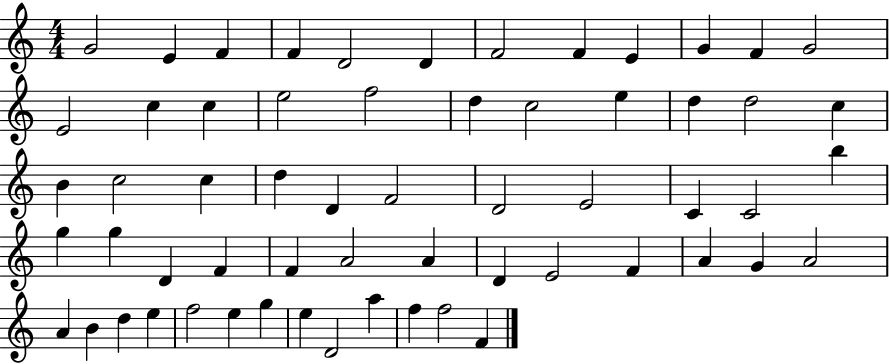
G4/h E4/q F4/q F4/q D4/h D4/q F4/h F4/q E4/q G4/q F4/q G4/h E4/h C5/q C5/q E5/h F5/h D5/q C5/h E5/q D5/q D5/h C5/q B4/q C5/h C5/q D5/q D4/q F4/h D4/h E4/h C4/q C4/h B5/q G5/q G5/q D4/q F4/q F4/q A4/h A4/q D4/q E4/h F4/q A4/q G4/q A4/h A4/q B4/q D5/q E5/q F5/h E5/q G5/q E5/q D4/h A5/q F5/q F5/h F4/q